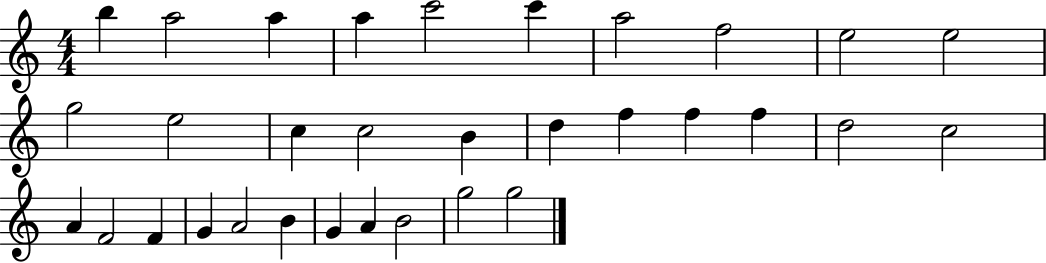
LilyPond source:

{
  \clef treble
  \numericTimeSignature
  \time 4/4
  \key c \major
  b''4 a''2 a''4 | a''4 c'''2 c'''4 | a''2 f''2 | e''2 e''2 | \break g''2 e''2 | c''4 c''2 b'4 | d''4 f''4 f''4 f''4 | d''2 c''2 | \break a'4 f'2 f'4 | g'4 a'2 b'4 | g'4 a'4 b'2 | g''2 g''2 | \break \bar "|."
}